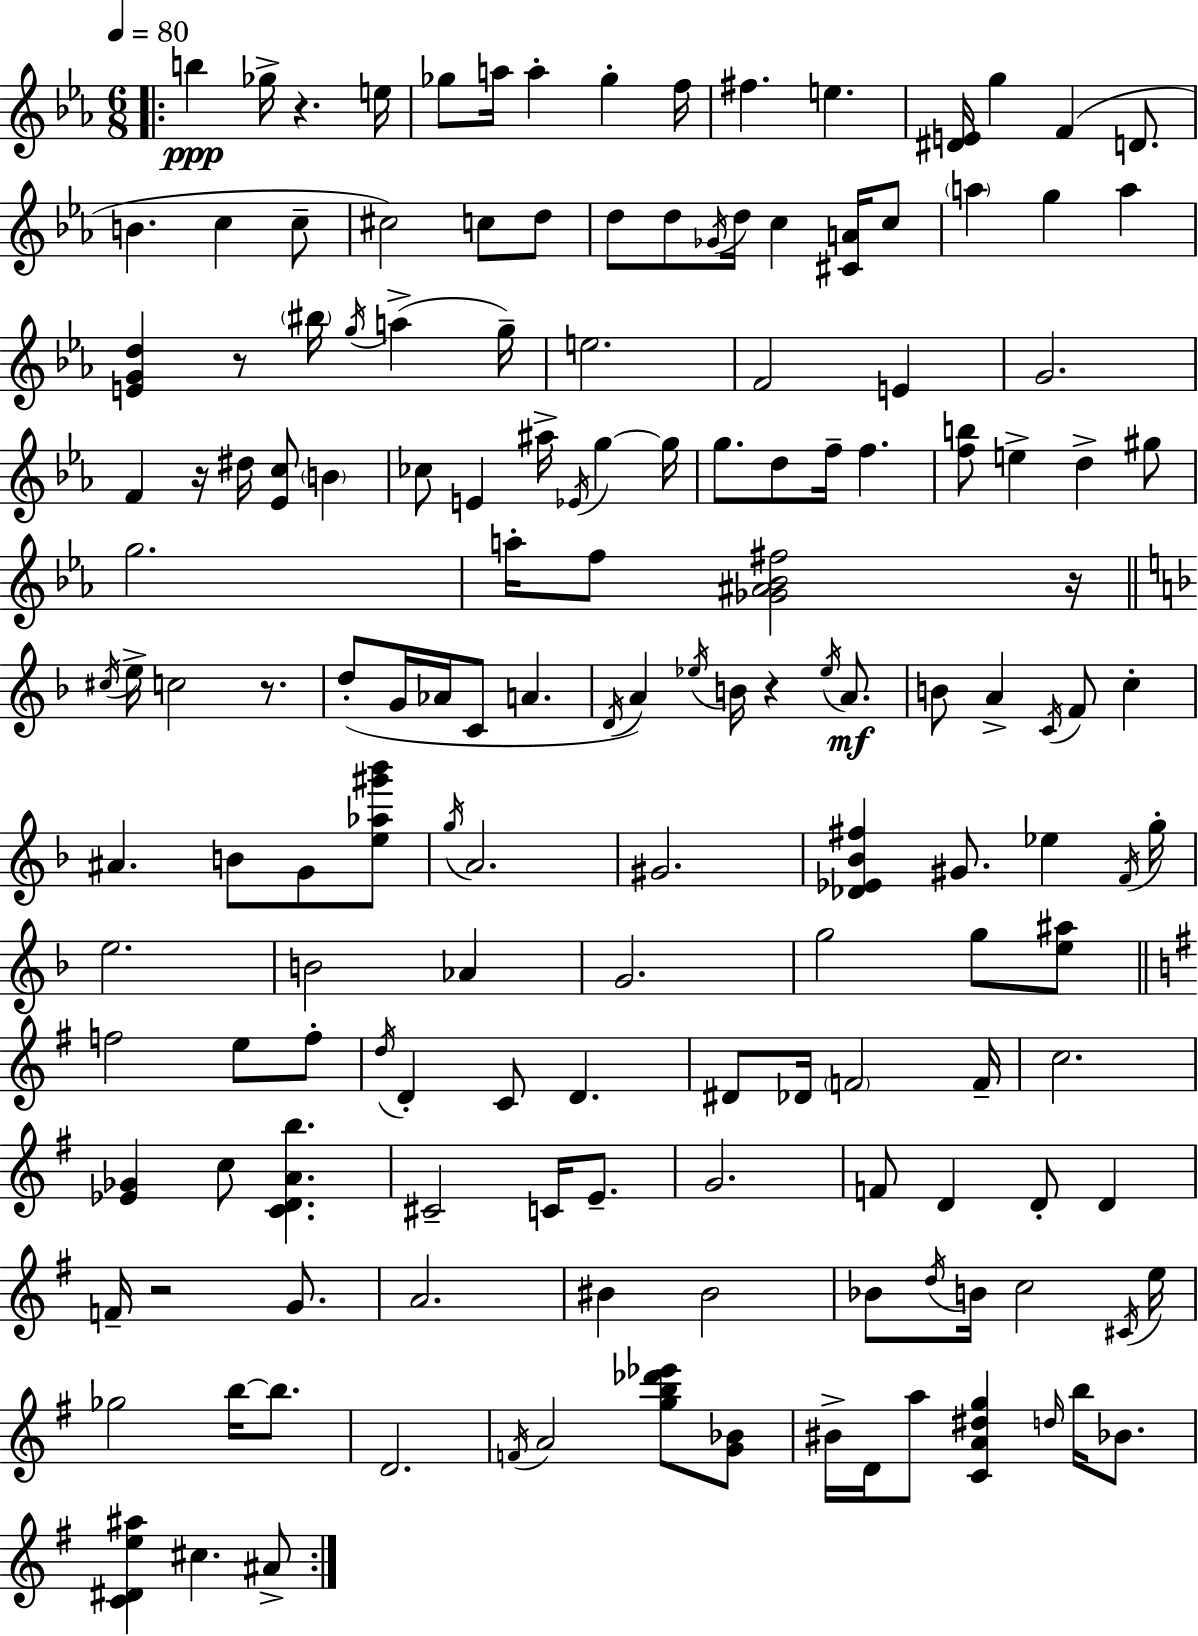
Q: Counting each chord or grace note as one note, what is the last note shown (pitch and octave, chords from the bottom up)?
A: A#4